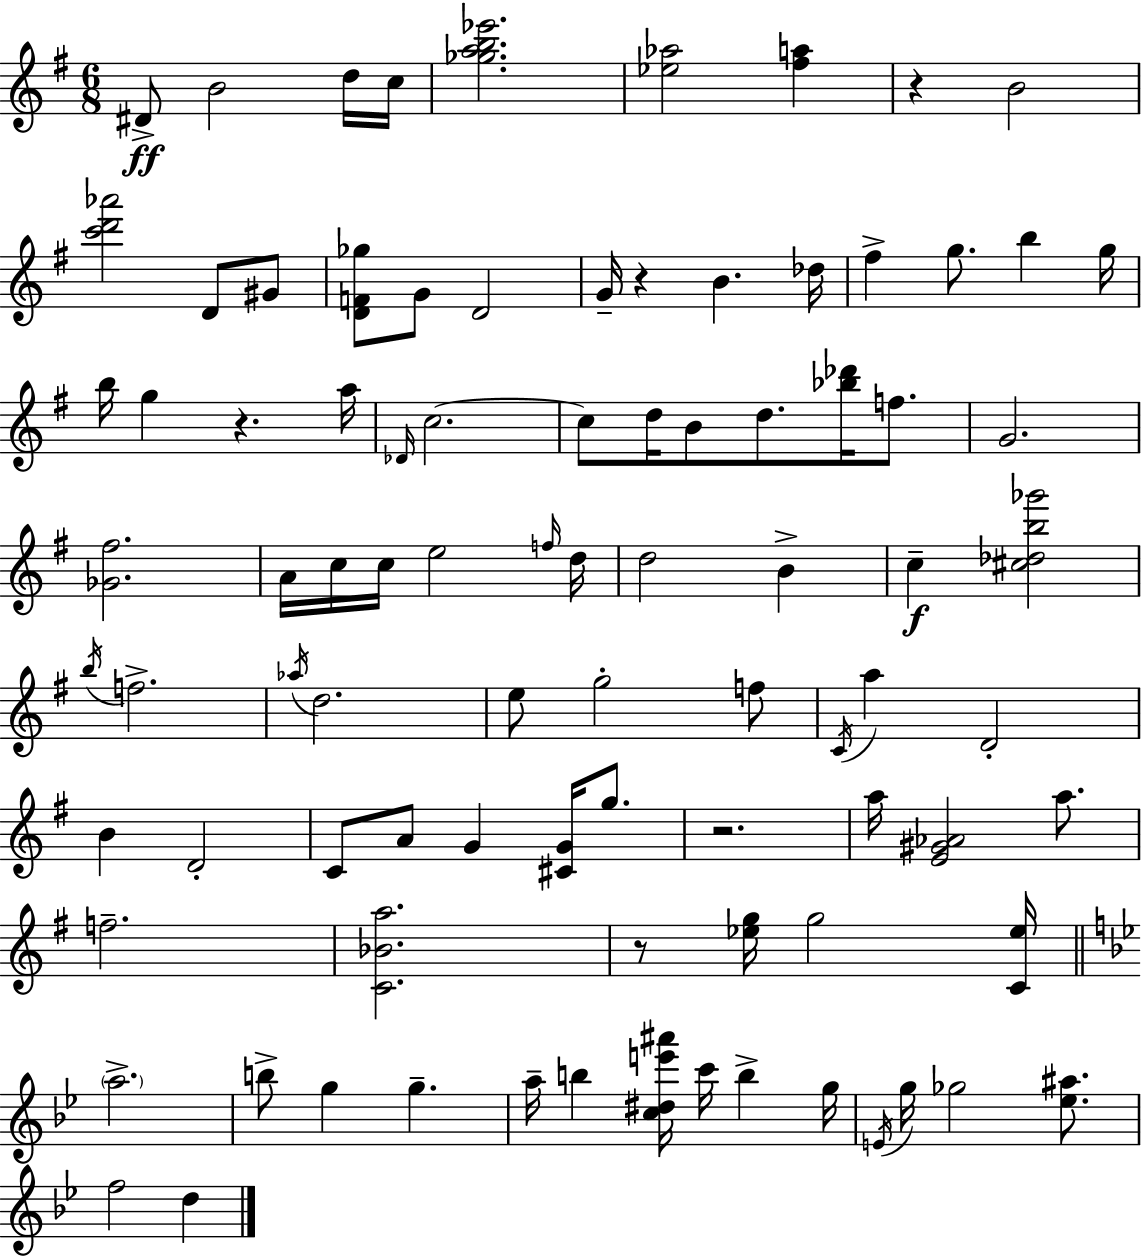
X:1
T:
M:6/8
L:1/8
K:G
!ff!!accent!^D B4 =d/2 c/2 | [_gab_e']6 | [_e_a]4 [f=a]2 | z2 B4 |
[c'd'_a']4 D ^G | [D=F_g] =G D4 | !tenuto!G/2 z2 B3 _d/2 | !accent!f2 g3/2 b2 g/2 |
b/2 g2 z3 a/2 | {_D/2} c6- | c d/2 B d3/2 [_b_d']/2 =f3/2 | G6 |
[_Gf]6 | A/2 c/2 c/2 e4 {=f/2} d/2 | d4 !accent!B2 | !f!!tenuto!c2 [^c_db_g']4 |
{/b/2} !accent!=f6 | {/_a/2} d6 | e .g4 =f | {/C/2} a2 .D4 |
B2 .D4 | C A G2 [^CG]/2 g3/2 | z6 | a/2 [E^G_A]4 =a3/2 |
!tenuto!=f6 | [C_Ba]6 | z [_eg]/2 g4 [C_e]/2 ||
K:Gm
!accent!a6 | !accent!=b g2 !tenuto!g3 | !tenuto!a/2 =b2 [c^d=e'^a']/2 c'/2 !accent!=b2 g/2 | {/=E/2} g/2 _g4 [_e^a]3/2 |
f4 d2 |]